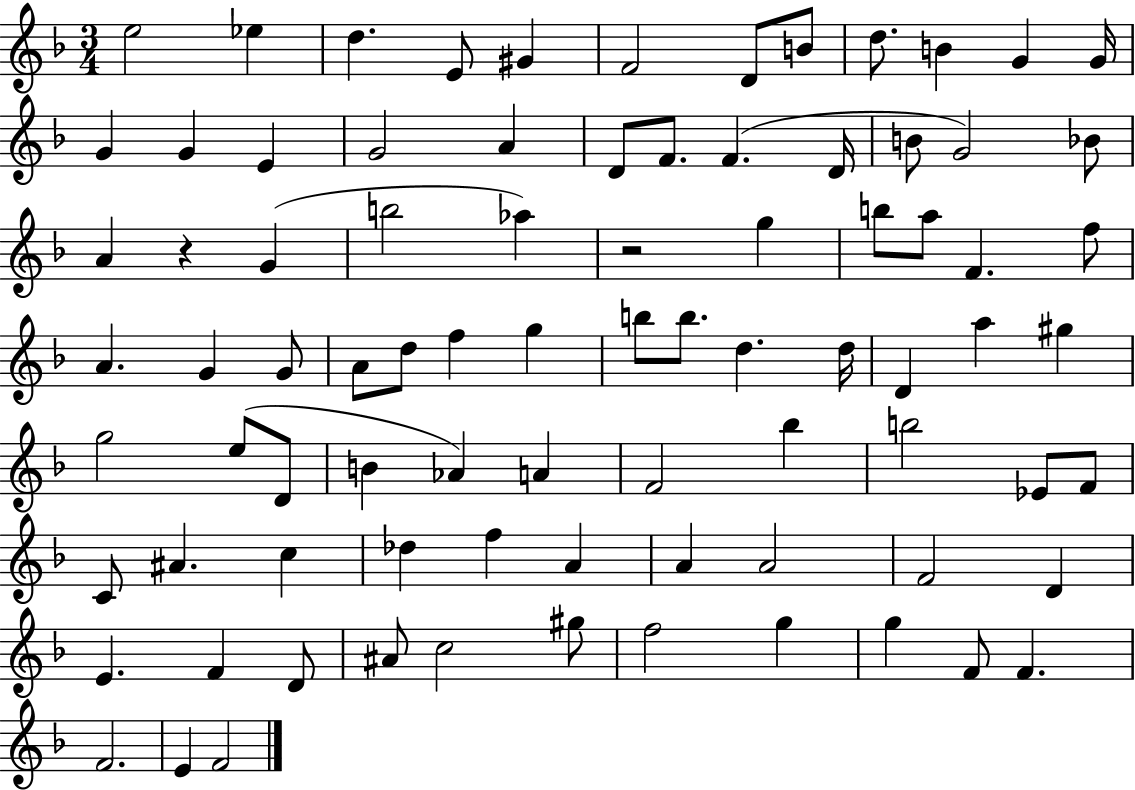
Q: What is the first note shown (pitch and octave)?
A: E5